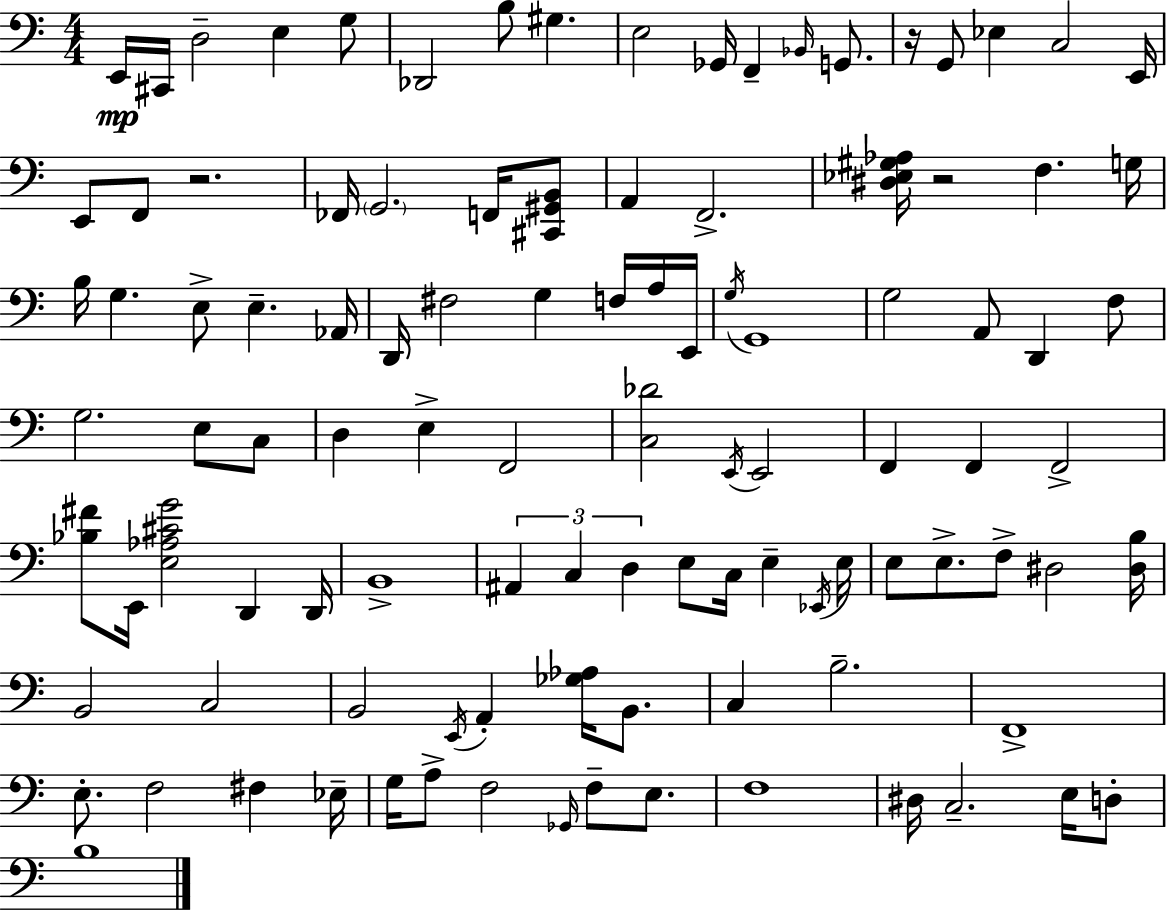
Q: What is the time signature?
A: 4/4